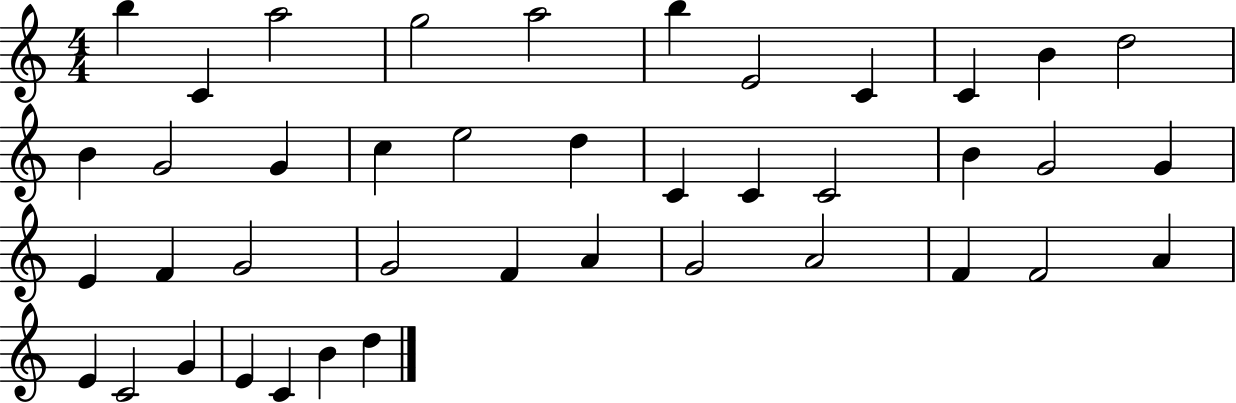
B5/q C4/q A5/h G5/h A5/h B5/q E4/h C4/q C4/q B4/q D5/h B4/q G4/h G4/q C5/q E5/h D5/q C4/q C4/q C4/h B4/q G4/h G4/q E4/q F4/q G4/h G4/h F4/q A4/q G4/h A4/h F4/q F4/h A4/q E4/q C4/h G4/q E4/q C4/q B4/q D5/q